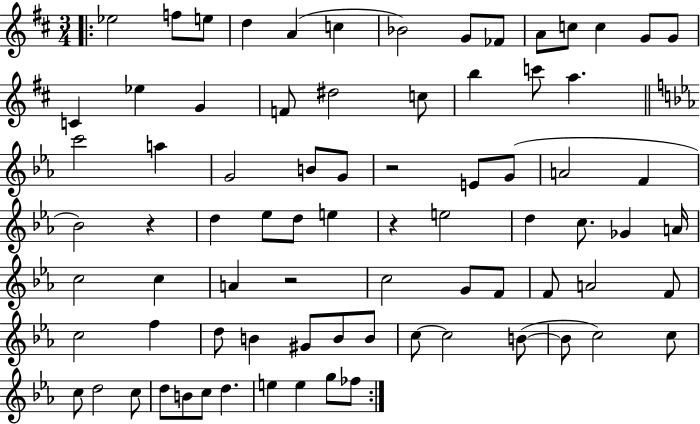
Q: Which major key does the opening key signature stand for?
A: D major